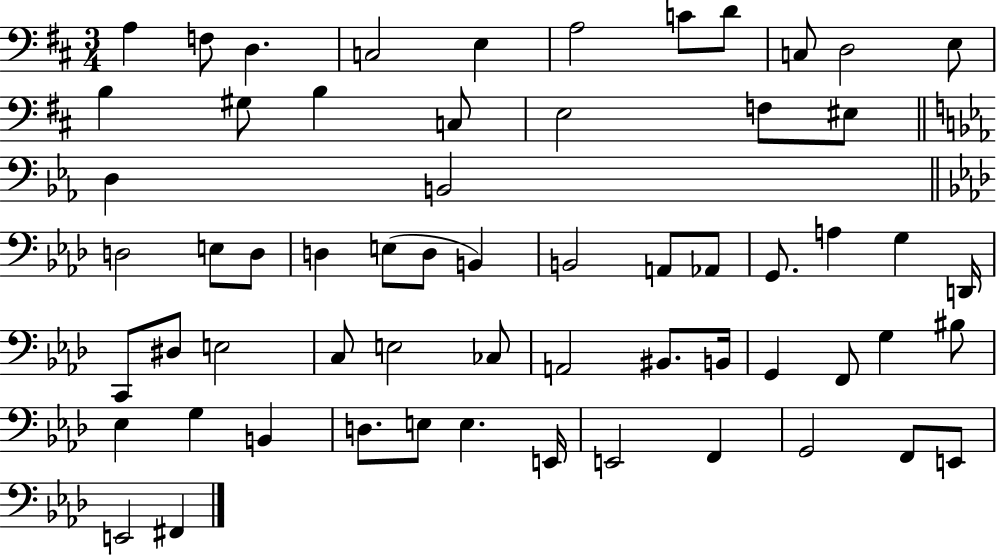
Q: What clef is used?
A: bass